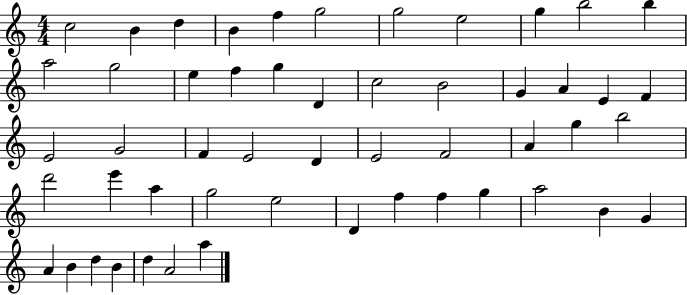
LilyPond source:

{
  \clef treble
  \numericTimeSignature
  \time 4/4
  \key c \major
  c''2 b'4 d''4 | b'4 f''4 g''2 | g''2 e''2 | g''4 b''2 b''4 | \break a''2 g''2 | e''4 f''4 g''4 d'4 | c''2 b'2 | g'4 a'4 e'4 f'4 | \break e'2 g'2 | f'4 e'2 d'4 | e'2 f'2 | a'4 g''4 b''2 | \break d'''2 e'''4 a''4 | g''2 e''2 | d'4 f''4 f''4 g''4 | a''2 b'4 g'4 | \break a'4 b'4 d''4 b'4 | d''4 a'2 a''4 | \bar "|."
}